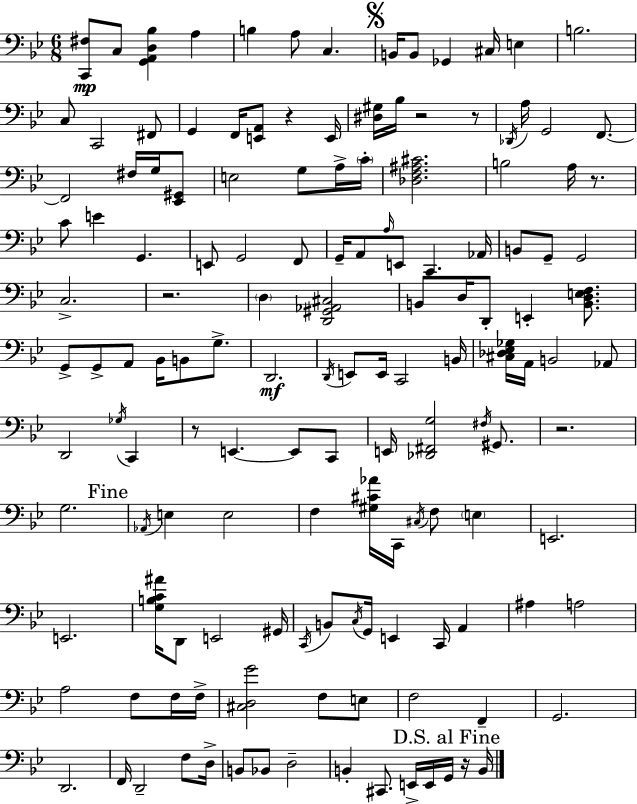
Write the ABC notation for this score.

X:1
T:
M:6/8
L:1/8
K:Gm clef=bass
!mp![C,,^F,] C, [G,,A,,D,B,]2 A,2 | =B,2 A, C,3 !segno!| =B,,/2 =B,, _G,,2 ^C,/2 =E,2 | =B,6 |
C, C,,4 ^F,, | G,,2 F,,/2 [=E,,A,,] z2 =E,,/2 | [^D,^G,]/2 B,/2 z4 z | {/_D,,/2} A,/2 G,,4 F,,3/2- |
F,,4 ^F,/2 G,/2 [E,,^G,,] | =E,4 G, !accent!A,/2 .C/2 | [_D,F,^A,^C]6 | =B,4 A,/2 z3/2 |
C =E2 G,,3 | =E,, G,,4 F,, | !tenuto!G,,/2 A,, {A,/2} =E,, C,,3 _A,,/2 | =B,, !tenuto!G,, G,,4 |
!accent!C,6 | z6 | D,2 [D,,^G,,_A,,^C,]4 | =B,, D,/2 .D,, .=E,,2 [=B,,D,=E,F,]3/2 |
!accent!G,, !accent!G,, A,, B,,/2 =B,, !accent!G,3/2 | !mf!D,,6 | {/D,,/2} =E,, =E,,/2 C,,4 =B,,/2 | [^C,_D,E,_G,]/2 A,,/2 =B,,4 _A,, |
D,,4 {/_G,/2} C,,2 | z =E,,3- =E,, C,, | =E,,/2 [_D,,^F,,G,]4 {/^F,/2} ^G,,3/2 | z6 |
G,6 "^Fine"| {/_A,,/2} =E,2 =E,4 | F,2 [^G,^C_A]/2 =C,,/2 {/^C,/2} F, =E,2 | =E,,6 |
=E,,6 | [G,=B,C^A]/2 D,, =E,,4 ^G,,/2 | {/C,,/2} =B,, {/C,/2} G,,/2 =E,,2 C,,/2 A,,2 | ^A,2 =A,4 |
A,4 F, F,/2 !accent!F,/2 | [^C,D,G]4 F, =E, | F,4 !tenuto!F,,2 | G,,6 |
D,,6 | F,,/2 !tenuto!D,,4 F, !accent!D,/2 | =B,, _B,, !tenuto!D,4 | .=B,,2 ^C,,3/2 !accent!=E,,/2 =E,,/2 G,,/2 z/2 =B,,/2 "^D.S. al Fine"|]